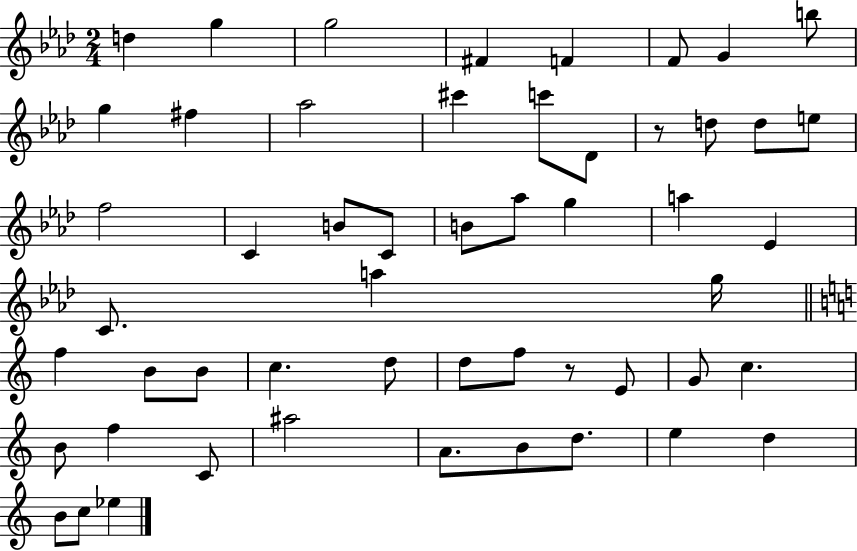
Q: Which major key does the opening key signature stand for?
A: Ab major